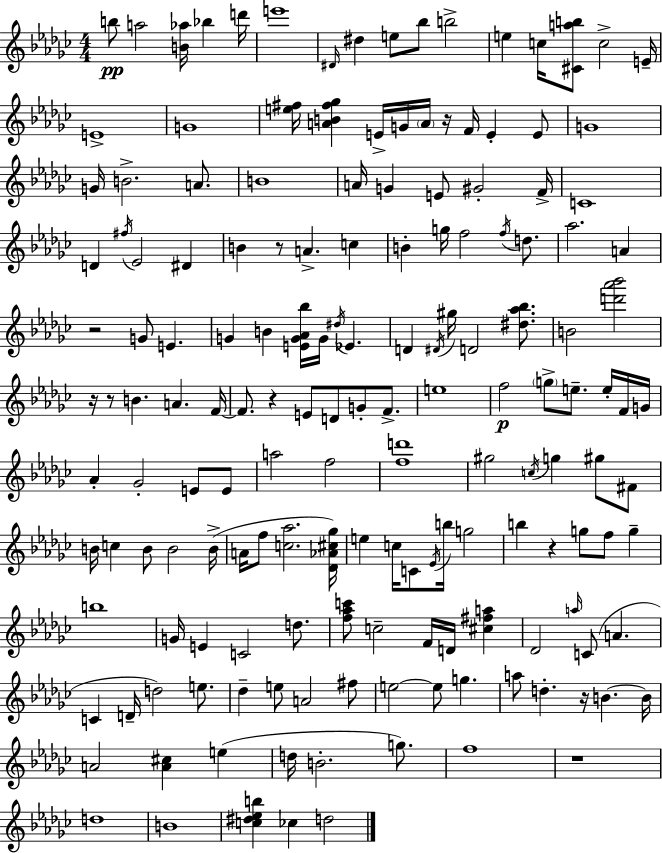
{
  \clef treble
  \numericTimeSignature
  \time 4/4
  \key ees \minor
  b''8\pp a''2 <b' aes''>16 bes''4 d'''16 | e'''1 | \grace { dis'16 } dis''4 e''8 bes''8 b''2-> | e''4 c''16 <cis' a'' b''>8 c''2-> e'16-- | \break e'1-> | g'1 | <e'' fis''>16 <a' b' fis'' ges''>4 e'16-> g'16 \parenthesize a'16 r16 f'16 e'4-. e'8 | g'1 | \break g'16 b'2.-> a'8. | b'1 | a'16 g'4 e'8 gis'2-. f'16-> | c'1 | \break d'4 \acciaccatura { fis''16 } ees'2 dis'4 | b'4 r8 a'4.-> c''4 | b'4-. g''16 f''2 \acciaccatura { f''16 } d''8. | aes''2. a'4 | \break r2 g'8 e'4. | g'4 b'4 <e' g' aes' bes''>16 g'16 \acciaccatura { dis''16 } ees'4. | d'4 \acciaccatura { dis'16 } gis''16 d'2 <dis'' aes'' bes''>8. | b'2 <d''' aes''' bes'''>2 | \break r16 r8 b'4. a'4. f'16~ | f'8. r4 e'8 d'8 g'8-. f'8.-> | e''1 | f''2\p \parenthesize g''8-> e''8.-- e''16-. f'16 g'16 | \break aes'4-. ges'2-. e'8 e'8 | a''2 f''2 | <f'' d'''>1 | gis''2 \acciaccatura { c''16 } g''4 gis''8 fis'8 | \break b'16 c''4 b'8 b'2 b'16->( | a'16 f''8 <c'' aes''>2. <des' aes' cis'' ges''>16) | e''4 c''16 c'8 \acciaccatura { ees'16 } b''16 g''2 | b''4 r4 g''8 f''8 g''4-- | \break b''1 | g'16 e'4 c'2 d''8. | <f'' aes'' c'''>8 c''2-- f'16 d'16 <cis'' fis'' a''>4 | des'2 \grace { a''16 }( c'8 a'4. | \break c'4 d'16-- d''2) e''8. | des''4-- e''8 a'2 fis''8 | e''2~ e''8 g''4. | a''8 d''4.-. r16 b'4.~ b'16 | \break a'2 <a' cis''>4 e''4( | d''16 b'2.-. g''8.) | f''1 | r1 | \break d''1 | b'1 | <c'' dis'' ees'' b''>4 ces''4 d''2 | \bar "|."
}